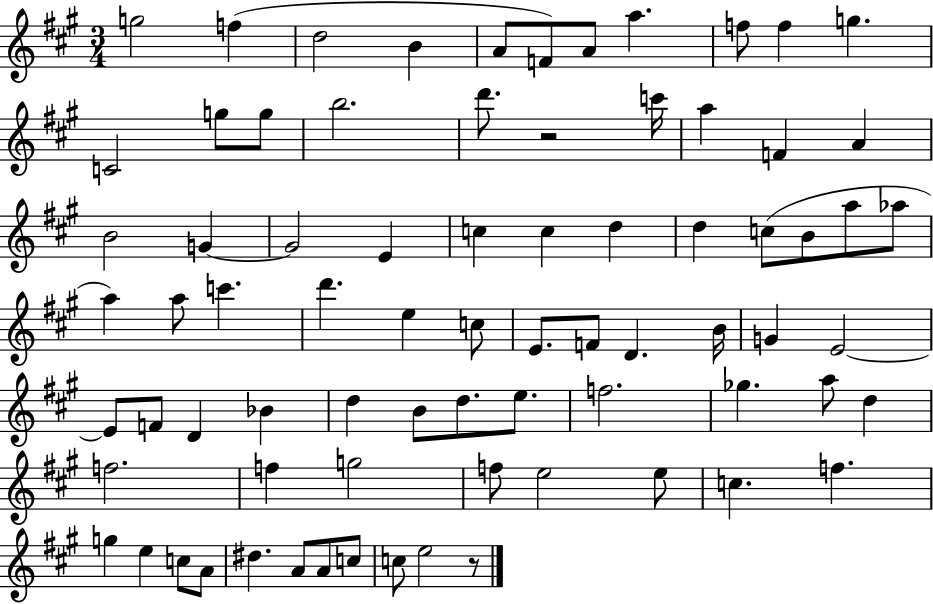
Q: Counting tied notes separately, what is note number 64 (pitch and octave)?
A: F5